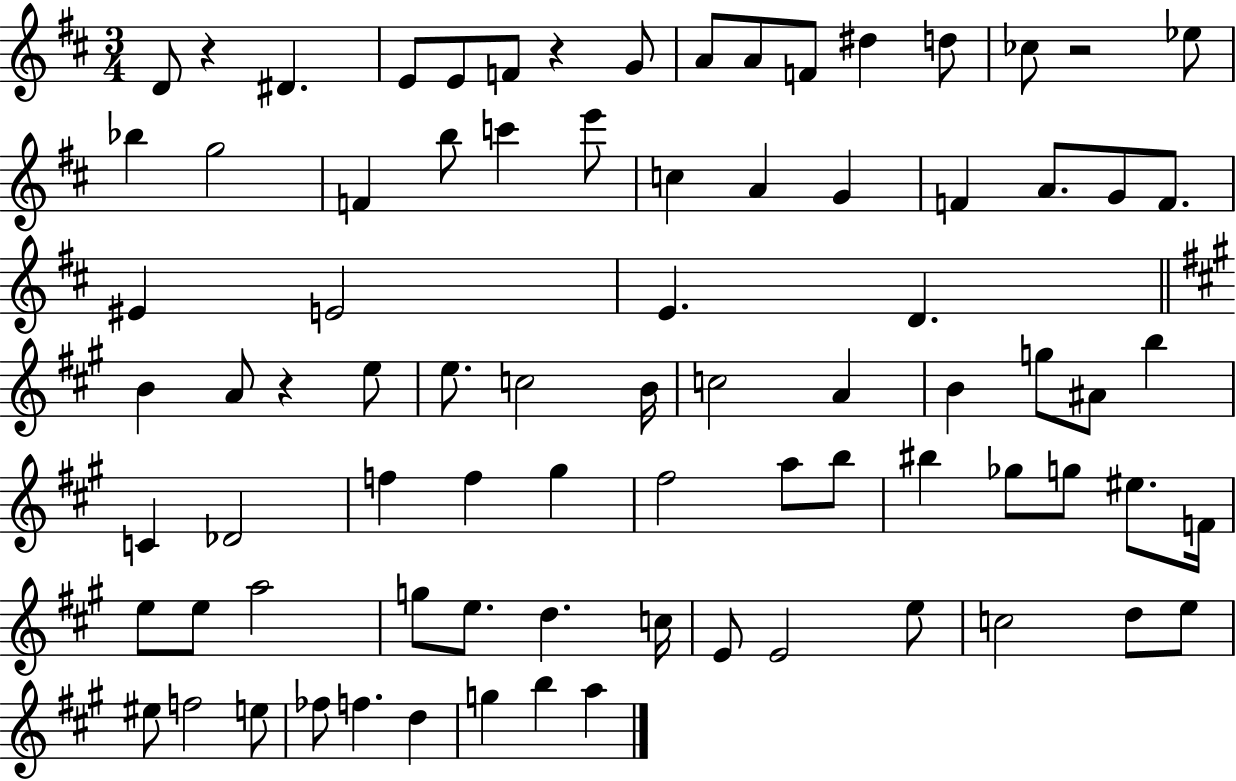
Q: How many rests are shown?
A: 4